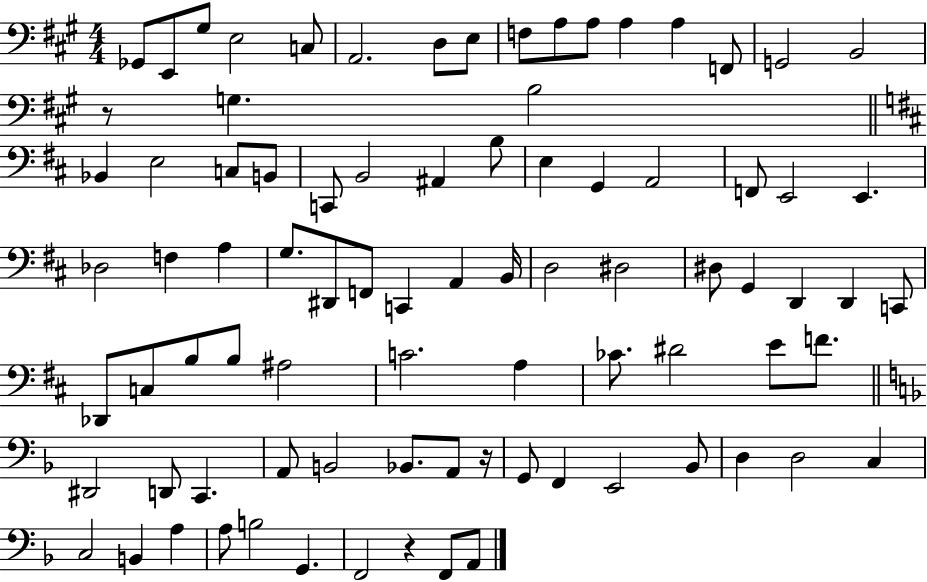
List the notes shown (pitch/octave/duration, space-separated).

Gb2/e E2/e G#3/e E3/h C3/e A2/h. D3/e E3/e F3/e A3/e A3/e A3/q A3/q F2/e G2/h B2/h R/e G3/q. B3/h Bb2/q E3/h C3/e B2/e C2/e B2/h A#2/q B3/e E3/q G2/q A2/h F2/e E2/h E2/q. Db3/h F3/q A3/q G3/e. D#2/e F2/e C2/q A2/q B2/s D3/h D#3/h D#3/e G2/q D2/q D2/q C2/e Db2/e C3/e B3/e B3/e A#3/h C4/h. A3/q Cb4/e. D#4/h E4/e F4/e. D#2/h D2/e C2/q. A2/e B2/h Bb2/e. A2/e R/s G2/e F2/q E2/h Bb2/e D3/q D3/h C3/q C3/h B2/q A3/q A3/e B3/h G2/q. F2/h R/q F2/e A2/e